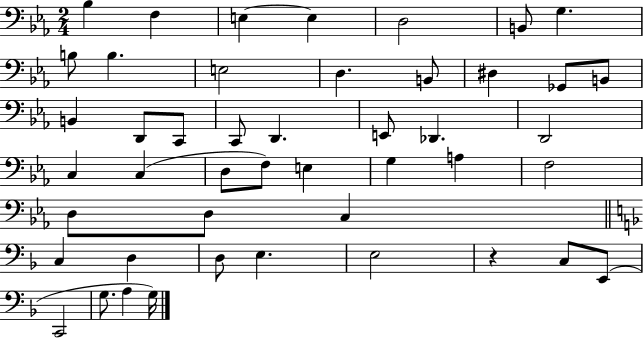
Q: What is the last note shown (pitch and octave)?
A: G3